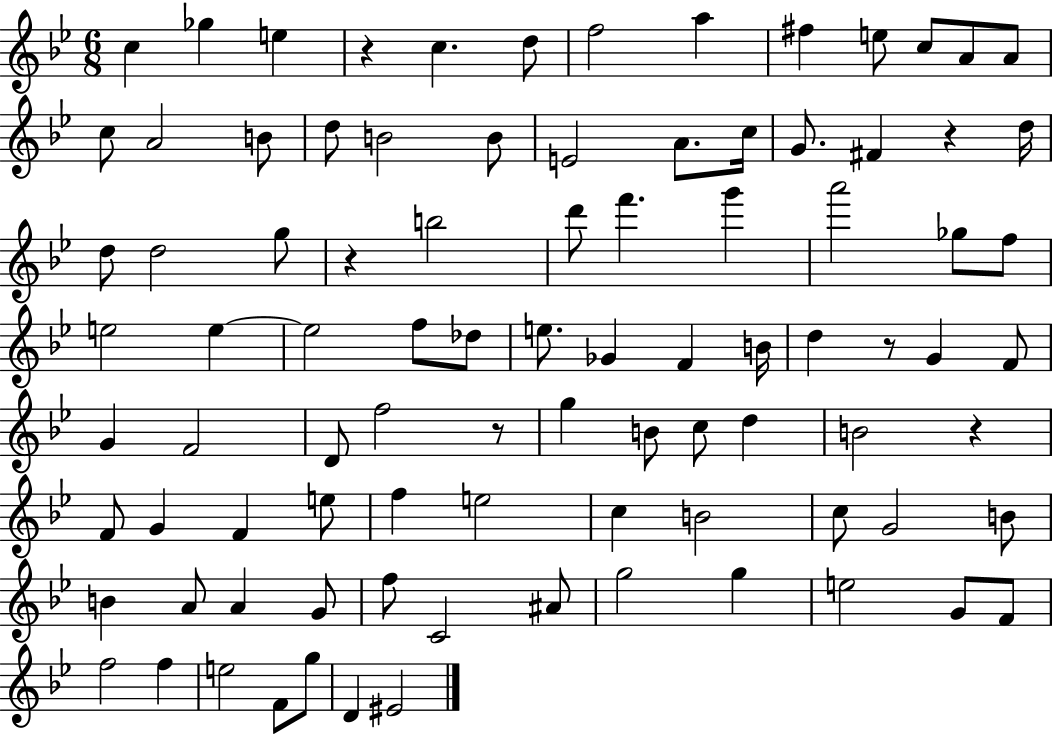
{
  \clef treble
  \numericTimeSignature
  \time 6/8
  \key bes \major
  c''4 ges''4 e''4 | r4 c''4. d''8 | f''2 a''4 | fis''4 e''8 c''8 a'8 a'8 | \break c''8 a'2 b'8 | d''8 b'2 b'8 | e'2 a'8. c''16 | g'8. fis'4 r4 d''16 | \break d''8 d''2 g''8 | r4 b''2 | d'''8 f'''4. g'''4 | a'''2 ges''8 f''8 | \break e''2 e''4~ | e''2 f''8 des''8 | e''8. ges'4 f'4 b'16 | d''4 r8 g'4 f'8 | \break g'4 f'2 | d'8 f''2 r8 | g''4 b'8 c''8 d''4 | b'2 r4 | \break f'8 g'4 f'4 e''8 | f''4 e''2 | c''4 b'2 | c''8 g'2 b'8 | \break b'4 a'8 a'4 g'8 | f''8 c'2 ais'8 | g''2 g''4 | e''2 g'8 f'8 | \break f''2 f''4 | e''2 f'8 g''8 | d'4 eis'2 | \bar "|."
}